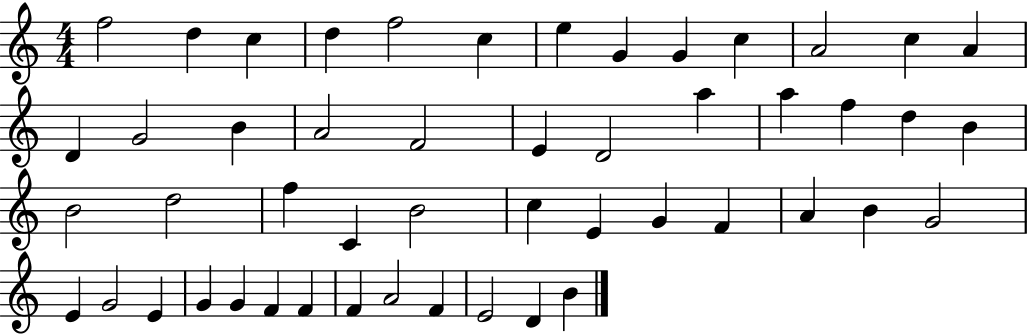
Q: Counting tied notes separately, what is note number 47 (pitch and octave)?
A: F4